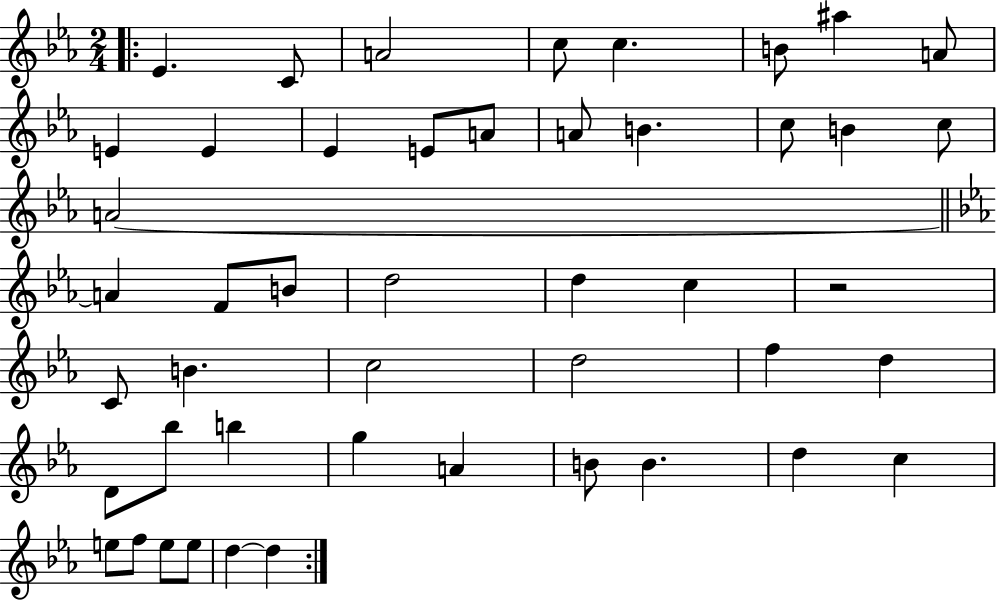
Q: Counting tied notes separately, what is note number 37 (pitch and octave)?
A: B4